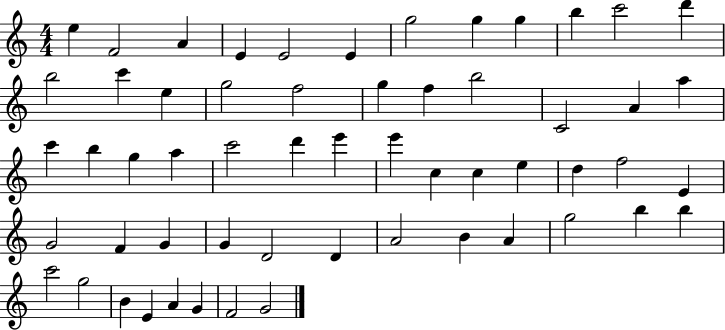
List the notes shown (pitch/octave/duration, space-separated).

E5/q F4/h A4/q E4/q E4/h E4/q G5/h G5/q G5/q B5/q C6/h D6/q B5/h C6/q E5/q G5/h F5/h G5/q F5/q B5/h C4/h A4/q A5/q C6/q B5/q G5/q A5/q C6/h D6/q E6/q E6/q C5/q C5/q E5/q D5/q F5/h E4/q G4/h F4/q G4/q G4/q D4/h D4/q A4/h B4/q A4/q G5/h B5/q B5/q C6/h G5/h B4/q E4/q A4/q G4/q F4/h G4/h